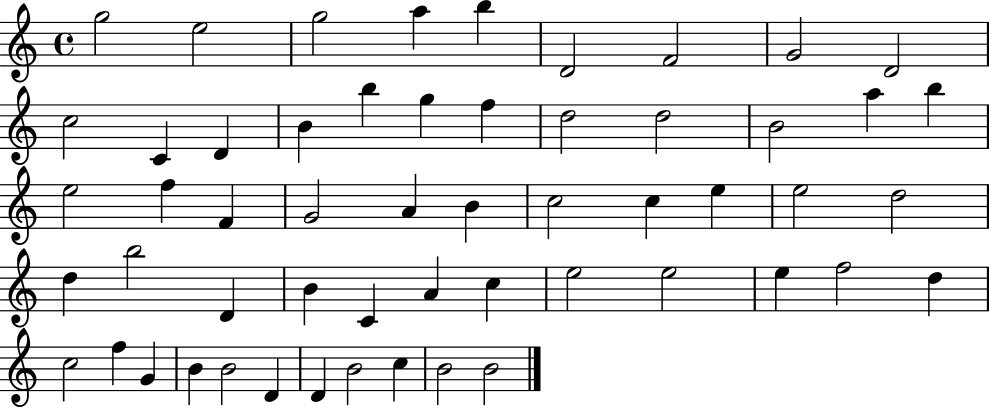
{
  \clef treble
  \time 4/4
  \defaultTimeSignature
  \key c \major
  g''2 e''2 | g''2 a''4 b''4 | d'2 f'2 | g'2 d'2 | \break c''2 c'4 d'4 | b'4 b''4 g''4 f''4 | d''2 d''2 | b'2 a''4 b''4 | \break e''2 f''4 f'4 | g'2 a'4 b'4 | c''2 c''4 e''4 | e''2 d''2 | \break d''4 b''2 d'4 | b'4 c'4 a'4 c''4 | e''2 e''2 | e''4 f''2 d''4 | \break c''2 f''4 g'4 | b'4 b'2 d'4 | d'4 b'2 c''4 | b'2 b'2 | \break \bar "|."
}